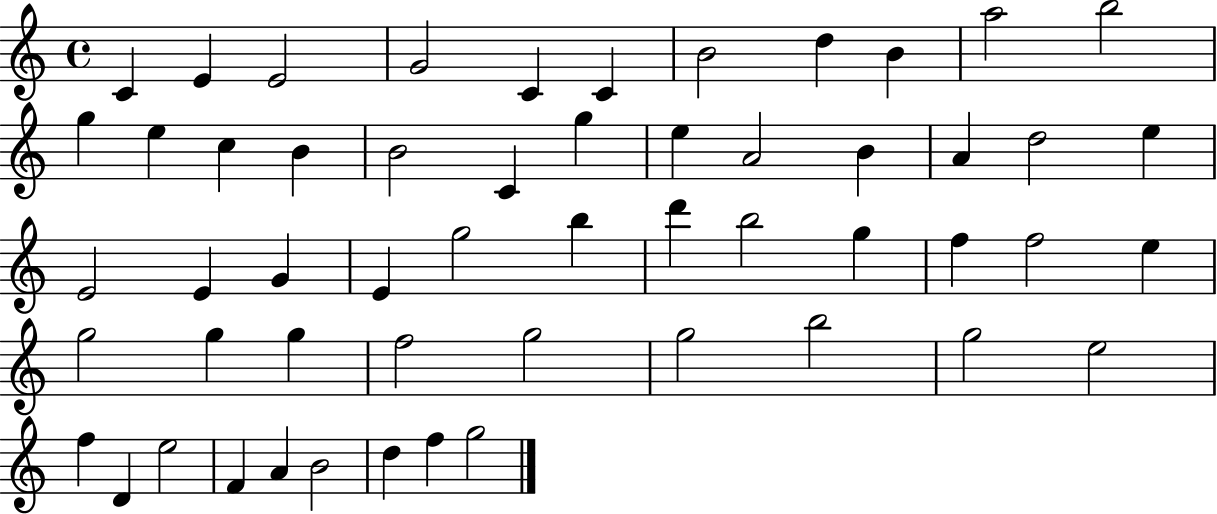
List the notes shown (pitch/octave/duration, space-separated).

C4/q E4/q E4/h G4/h C4/q C4/q B4/h D5/q B4/q A5/h B5/h G5/q E5/q C5/q B4/q B4/h C4/q G5/q E5/q A4/h B4/q A4/q D5/h E5/q E4/h E4/q G4/q E4/q G5/h B5/q D6/q B5/h G5/q F5/q F5/h E5/q G5/h G5/q G5/q F5/h G5/h G5/h B5/h G5/h E5/h F5/q D4/q E5/h F4/q A4/q B4/h D5/q F5/q G5/h